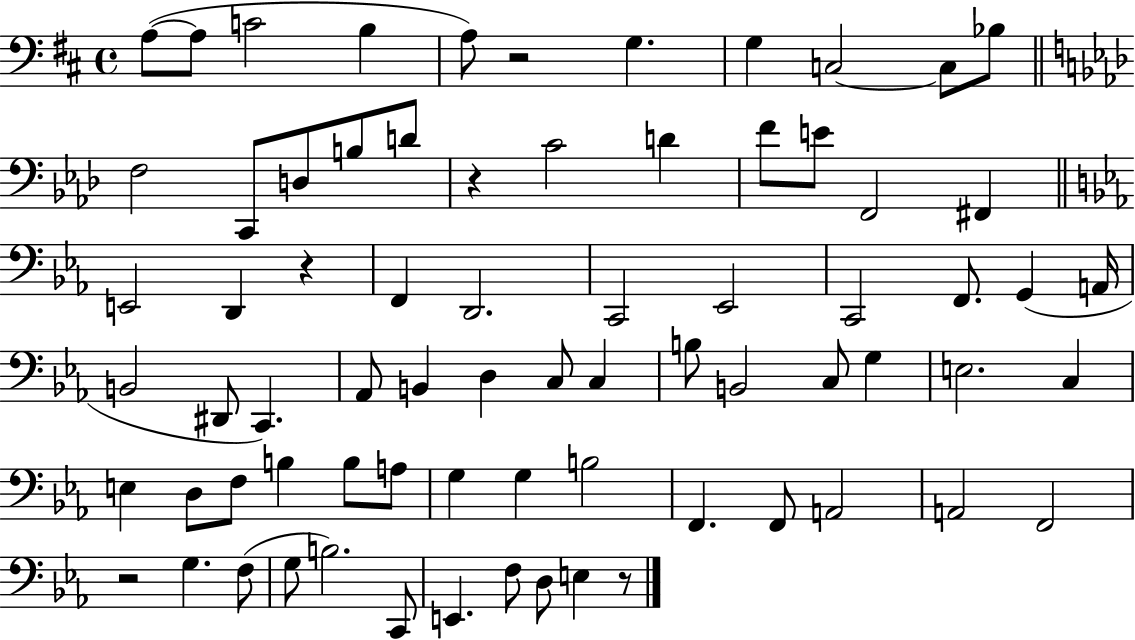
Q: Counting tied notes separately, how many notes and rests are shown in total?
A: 73